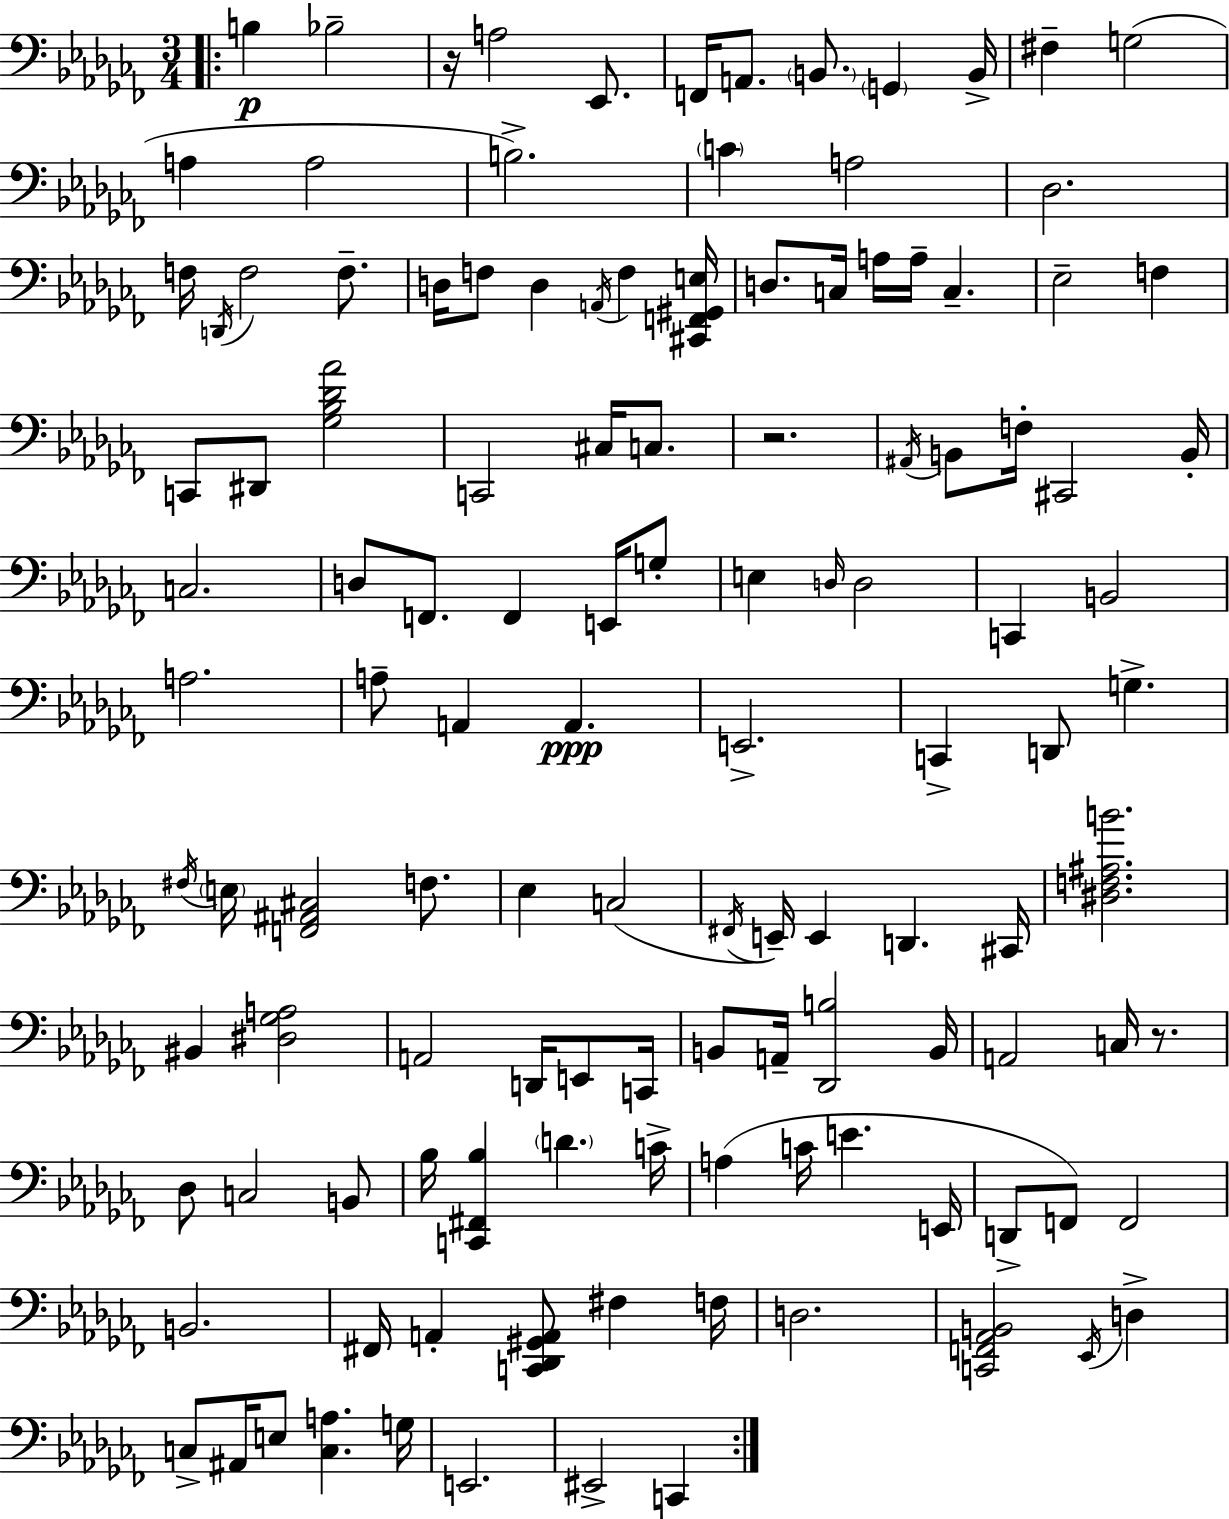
X:1
T:
M:3/4
L:1/8
K:Abm clef=bass
|: !p!=B,2 !tenuto!_B,4 | z/2 =A,4 E,,3/2 | =F,,/2 =A,,3/2 =B,,3/2 =G,,2 !accent!=B,,/2 | !tenuto!^F,2 (=G,4 |
=A,2 =A,4 | !accent!=B,6) | =C2 =A,4 | D,6 |
=F,/2 {/=D,,/2} =F,4 !tenuto!=F,3/2 | =D,/2 =F, =D,2 {/=A,,/2} =F,2 [^C,,=F,,^G,,=E,]/2 | =D,3/2 =C,/2 =A,/2 !tenuto!=A,/2 !tenuto!=C,3 | !tenuto!E,4 =F,2 |
=C,, ^D,, [G,B,_DA]4 | =C,,4 ^C,/2 =C,3/2 | z6 | {/^A,,/2} =B,, .=F,/2 ^C,,4 .=B,,/2 |
=C,6 | =D, =F,,3/2 =F,,2 =E,,/2 .=G, | =E,2 {=D,/2} =D,4 | =C,,2 =B,,4 |
=A,6 | !tenuto!=A, =A,,2 !ppp!=A,,3 | !accent!=E,,6 | !accent!=C,,2 =D,, !accent!=G,3 |
{/^F,/2} =E,/2 [=F,,^A,,^C,]4 =F,3/2 | E,2 (=C,4 | {/^F,,/2} !tenuto!=E,,/2) =E,,2 =D,,3 ^C,,/2 | [^D,=F,^A,=B]6 |
^B,,2 [^D,G,=A,]4 | =A,,4 =D,,/2 =E,, =C,,/2 | =B,, !tenuto!=A,,/2 [D,,=B,]4 =B,,/2 | =A,,4 =C,/2 z3/2 |
D, =C,4 =B,, | B,/2 [=C,,^F,,B,]2 =D3 !accent!=C/2 | (=A,2 =C/2 =E3 =E,,/2 | !accent!=D,, =F,,) =F,,4 |
=B,,6 | ^F,,/2 .=A,,2 [=C,,D,,^G,,=A,,] ^F,2 =F,/2 | =D,6 | [=C,,=F,,A,,=B,,]4 {/E,,/2} !accent!=D,2 |
!accent!=C, ^A,,/2 =E, [=C,=A,]3 =G,/2 | =E,,6 | !accent!^E,,4 =C,,2 :|